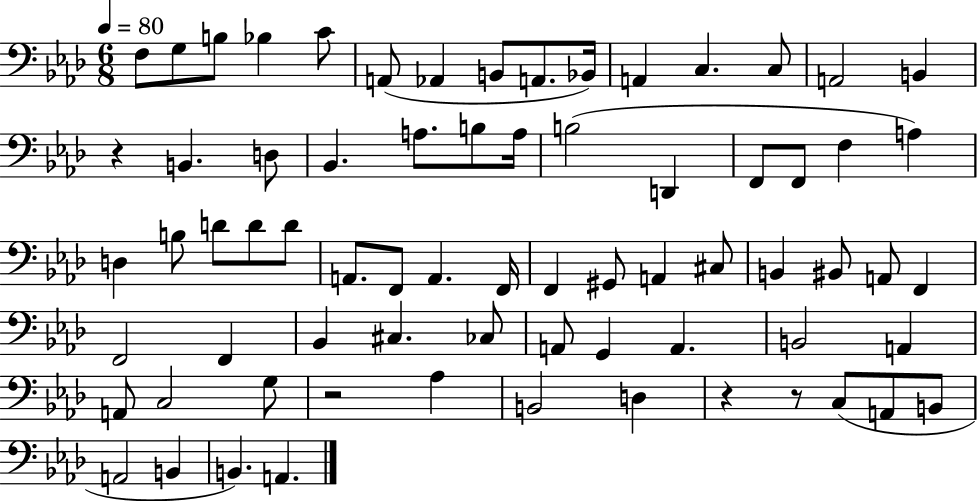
X:1
T:
M:6/8
L:1/8
Q:1/4=80
K:Ab clef=bass
F, G, =B, _B,2 C | (=A,, _A,,2 =B,, =A,,3/2 _B,,/2) | =A,,2 C,3 C, | =A,,4 =B,,2 |
z2 =B,,3 =D, | B,,3 =A,3/2 =B, =A,/2 | (=B,4 =D,,2 | F,, F,, F,2 =A,2) |
=D,2 =B, =D =D =D | =A,,3/2 F,, =A,,3 F,,/2 | F,,2 ^G,, =A,,2 ^C, | =B,,2 ^B,, =A,, F,,2 |
F,,4 F,,2 | B,,2 ^C,3 _C, | =A,, G,,2 =A,,3 | =B,,4 =A,,2 |
=A,, C,4 G, | z4 A,2 | =B,,4 =D,2 | z2 z (C, =A,, =B,, |
=A,,4 =B,,2 | =B,,3) =A,,3 |]